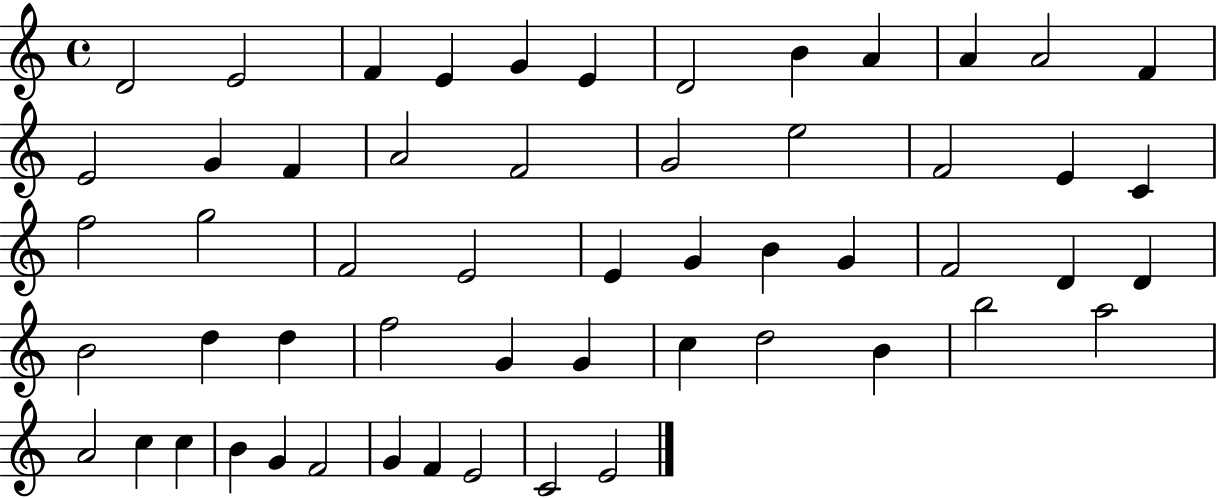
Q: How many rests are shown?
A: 0